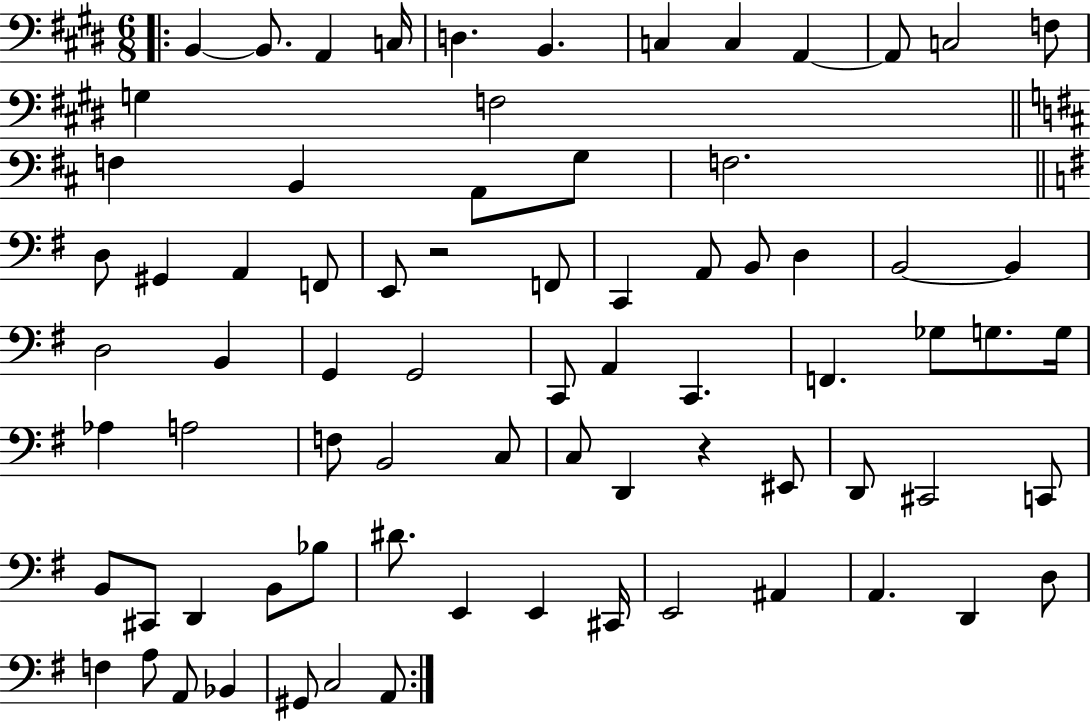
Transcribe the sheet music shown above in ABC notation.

X:1
T:
M:6/8
L:1/8
K:E clef=bass
|: B,,2- B,,3/2 A,,2 =C,/2 | =D,3 B,,3 | =C,2 =C,2 A,,2- | A,, =C,4 =F, |
=G,2 =F,4 ||
K:Bm clef=bass
=F,2 B,,2 A,, G, | =F,6 ||
K:Em clef=bass
D, ^G,,2 A,,2 =F,, | E,, z4 =F,, | C,,2 A,, B,, D,2 | B,,4- B,,2 |
D,4 B,,2 | G,,2 G,,4 | C,, A,,2 C,,3 | =F,,3 _G, =G,3/2 =G,/2 |
_A,2 =A,4 | =F, B,,4 C, | C, D,,2 z2 ^E,, | D,, ^C,,4 =C,, |
B,, ^C,, D,,2 B,, _B, | ^D3/2 E,,2 E,,2 ^C,,/2 | E,,4 ^A,,2 | A,,3 D,,2 D, |
=F,2 A, A,, _B,,2 | ^G,, C,4 A,, :|